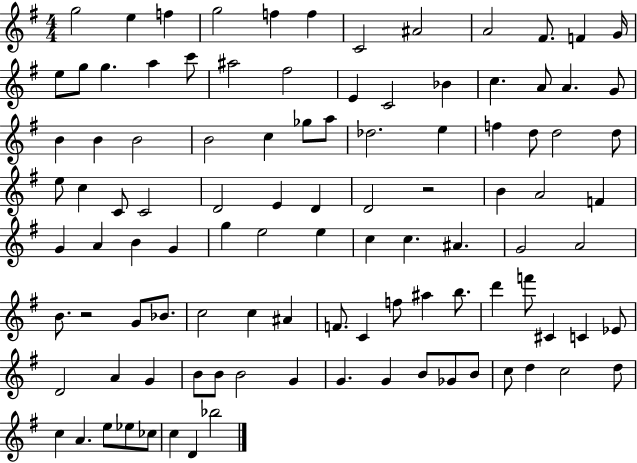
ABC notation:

X:1
T:
M:4/4
L:1/8
K:G
g4 e2 =f2 | g4 =f2 =f2 | C4 ^A4 | A4 F3/2 =F2 G/2 |
e g g3 a2 c' | ^a4 f4 | E2 C4 _B2 | c3 A A3 G |
B2 B2 B4 | B4 c2 _g a | _d6 e2 | =f2 d d4 d |
e c2 C C4 | D4 E2 D2 | D4 z4 | B2 A4 =F2 |
G2 A2 B2 G2 | g2 e4 e2 | c2 c3 ^A3 | G4 A4 |
B3/2 z4 G _B3/2 | c4 c2 ^A2 | =F3/2 C2 =f ^a2 b3/2 | d'2 =f' ^C2 =C2 _E |
D4 A2 G2 | B B B4 G2 | G3 G2 B _G B | c d2 c4 d |
c2 A3 e _e _c | c2 D2 _b4 |]